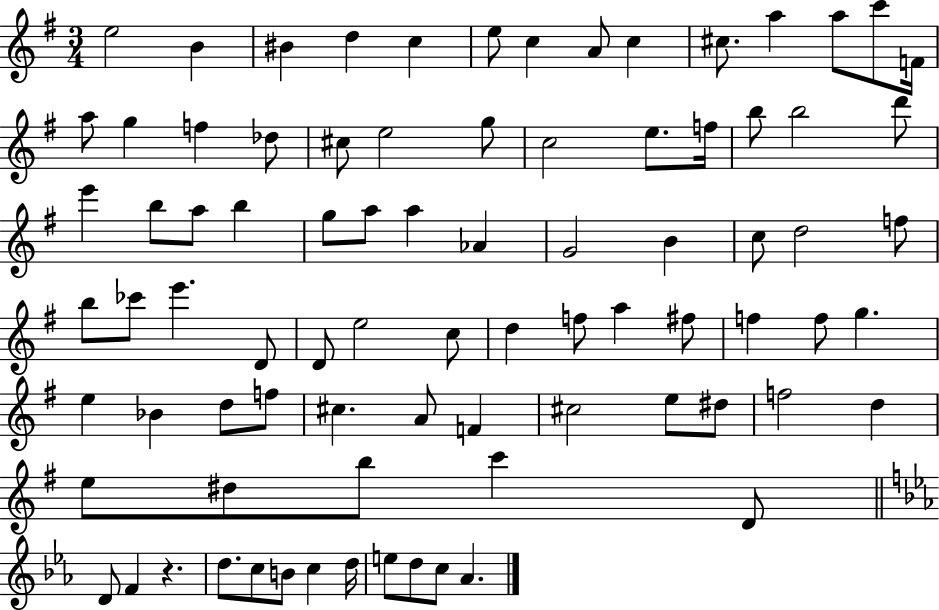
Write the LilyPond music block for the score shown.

{
  \clef treble
  \numericTimeSignature
  \time 3/4
  \key g \major
  e''2 b'4 | bis'4 d''4 c''4 | e''8 c''4 a'8 c''4 | cis''8. a''4 a''8 c'''8 f'16 | \break a''8 g''4 f''4 des''8 | cis''8 e''2 g''8 | c''2 e''8. f''16 | b''8 b''2 d'''8 | \break e'''4 b''8 a''8 b''4 | g''8 a''8 a''4 aes'4 | g'2 b'4 | c''8 d''2 f''8 | \break b''8 ces'''8 e'''4. d'8 | d'8 e''2 c''8 | d''4 f''8 a''4 fis''8 | f''4 f''8 g''4. | \break e''4 bes'4 d''8 f''8 | cis''4. a'8 f'4 | cis''2 e''8 dis''8 | f''2 d''4 | \break e''8 dis''8 b''8 c'''4 d'8 | \bar "||" \break \key ees \major d'8 f'4 r4. | d''8. c''8 b'8 c''4 d''16 | e''8 d''8 c''8 aes'4. | \bar "|."
}